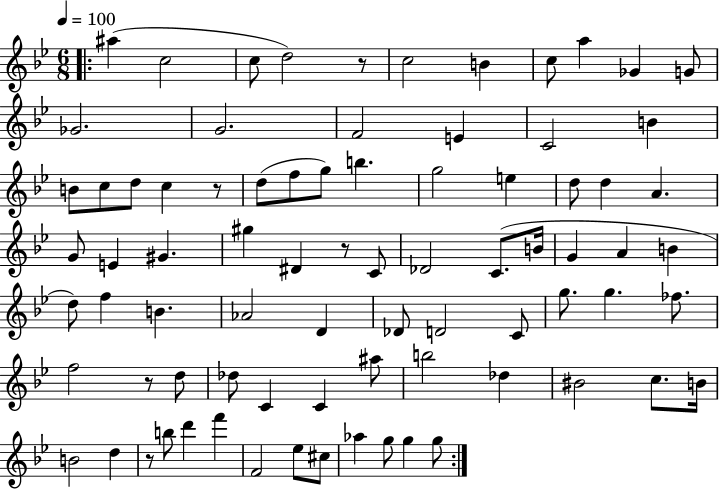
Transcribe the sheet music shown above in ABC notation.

X:1
T:
M:6/8
L:1/8
Q:1/4=100
K:Bb
|: (^a2 c4 | c d4) z | c4 =B2 | c a2 _G2 =G |
_G6 | G6 | F4 =E2 | C4 =B2 |
=B c d c2 z | (d f g) =b3 | g4 =e2 | d d2 A3 |
G =E2 ^G3 | ^g2 ^D2 z C | _D4 (C3/2 =B/2 | G2 A2 =B2 |
d) f2 =B3 | _A4 D2 | _D =D4 C | g3/2 g3 _f3/2 |
f4 z d | _d C2 C2 ^a | =b4 _d2 | ^B4 c3/2 =B/2 |
=B4 d2 | z =b d'2 f'2 | F4 e ^c | _a2 g g2 g :|